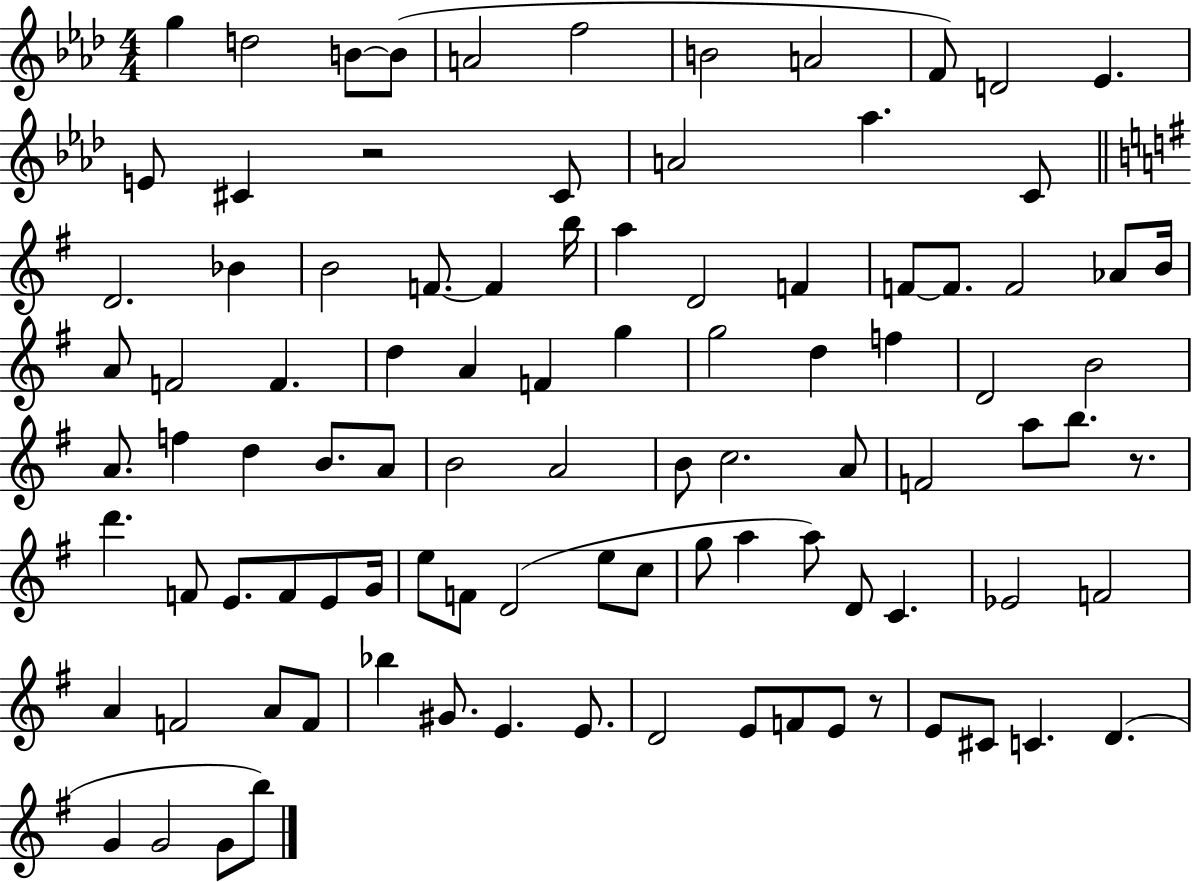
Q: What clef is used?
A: treble